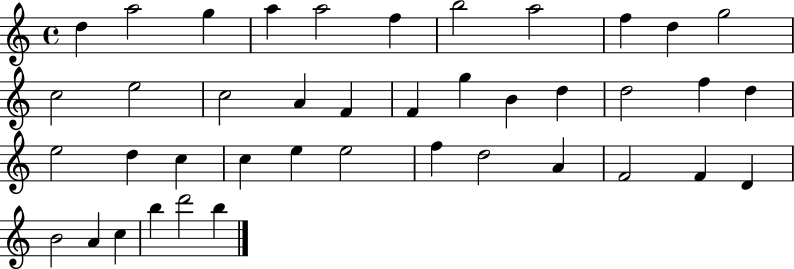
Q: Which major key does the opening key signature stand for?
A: C major